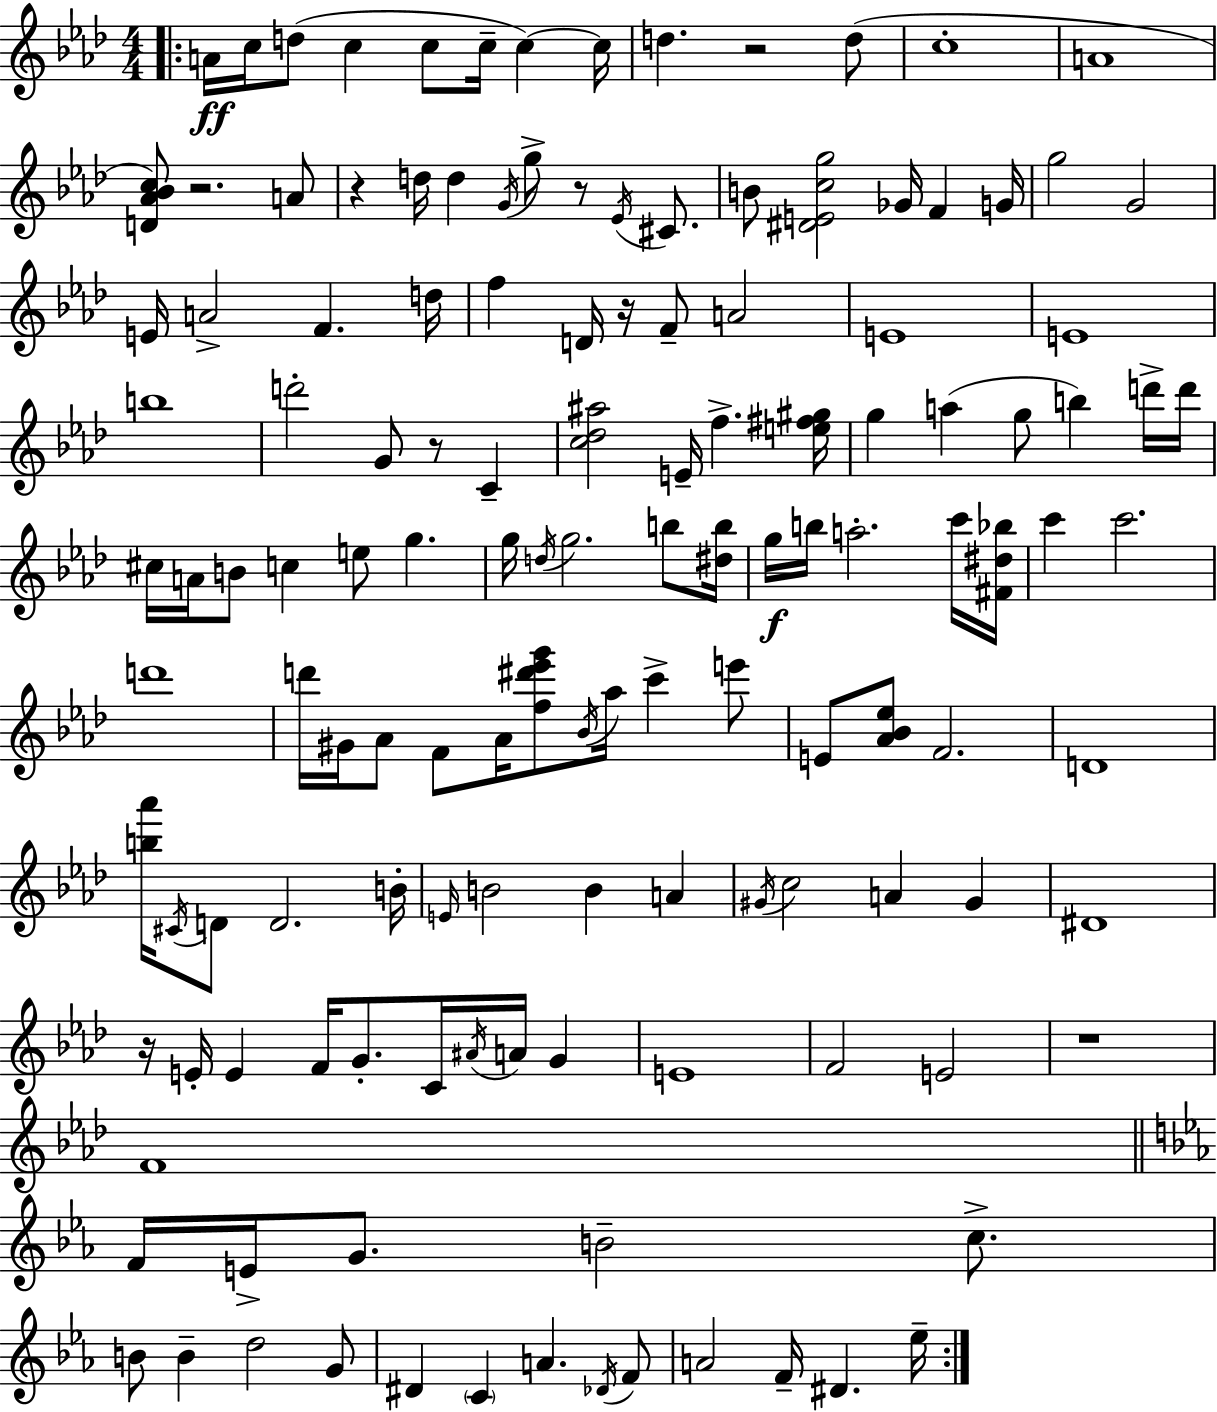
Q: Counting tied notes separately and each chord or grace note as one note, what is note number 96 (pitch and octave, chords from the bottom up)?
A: A4